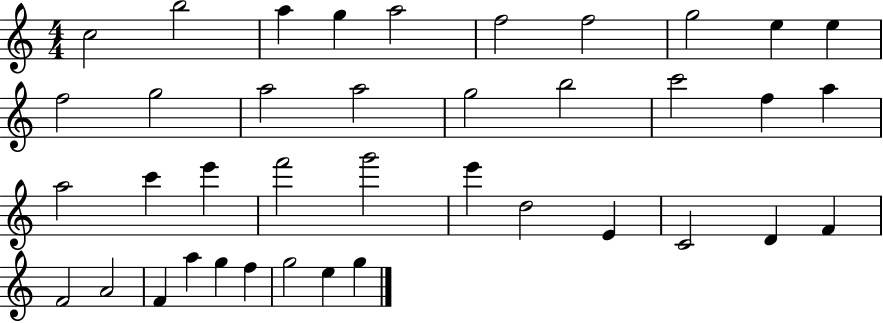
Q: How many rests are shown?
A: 0